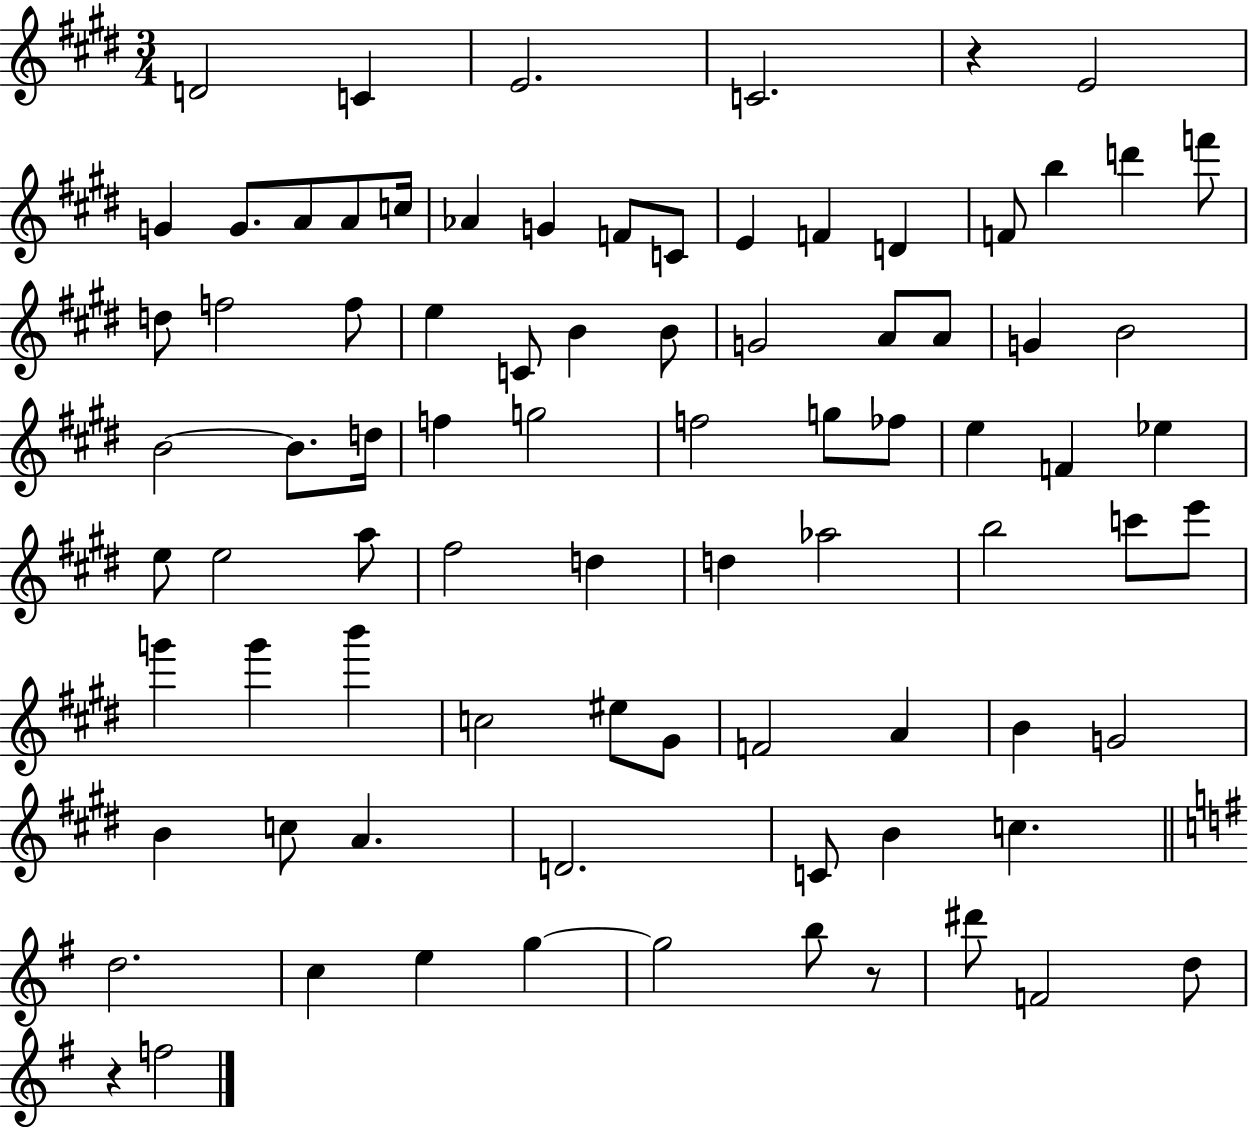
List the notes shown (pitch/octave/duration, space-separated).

D4/h C4/q E4/h. C4/h. R/q E4/h G4/q G4/e. A4/e A4/e C5/s Ab4/q G4/q F4/e C4/e E4/q F4/q D4/q F4/e B5/q D6/q F6/e D5/e F5/h F5/e E5/q C4/e B4/q B4/e G4/h A4/e A4/e G4/q B4/h B4/h B4/e. D5/s F5/q G5/h F5/h G5/e Fb5/e E5/q F4/q Eb5/q E5/e E5/h A5/e F#5/h D5/q D5/q Ab5/h B5/h C6/e E6/e G6/q G6/q B6/q C5/h E#5/e G#4/e F4/h A4/q B4/q G4/h B4/q C5/e A4/q. D4/h. C4/e B4/q C5/q. D5/h. C5/q E5/q G5/q G5/h B5/e R/e D#6/e F4/h D5/e R/q F5/h